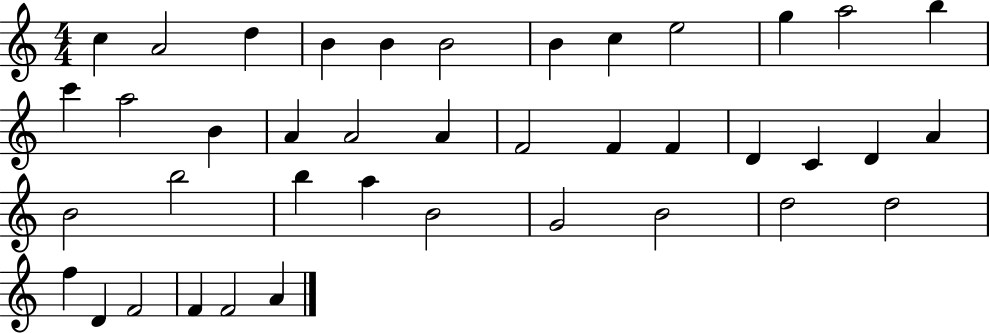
X:1
T:
M:4/4
L:1/8
K:C
c2 A4 d2 | B2 B2 B4 | B2 c2 e4 | g2 a4 b2 |
c'2 a4 B2 | A2 A4 A2 | F4 F2 F2 | D2 C2 D2 A2 |
B4 b4 | b2 a2 B4 | G4 B4 | d4 d4 |
f2 D2 F4 | F2 F4 A2 |]